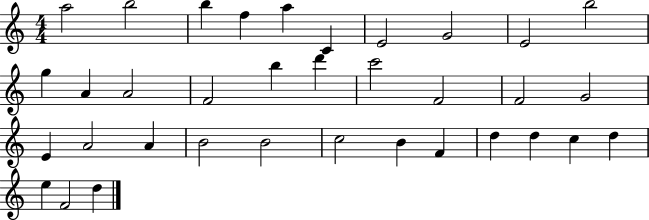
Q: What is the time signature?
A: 4/4